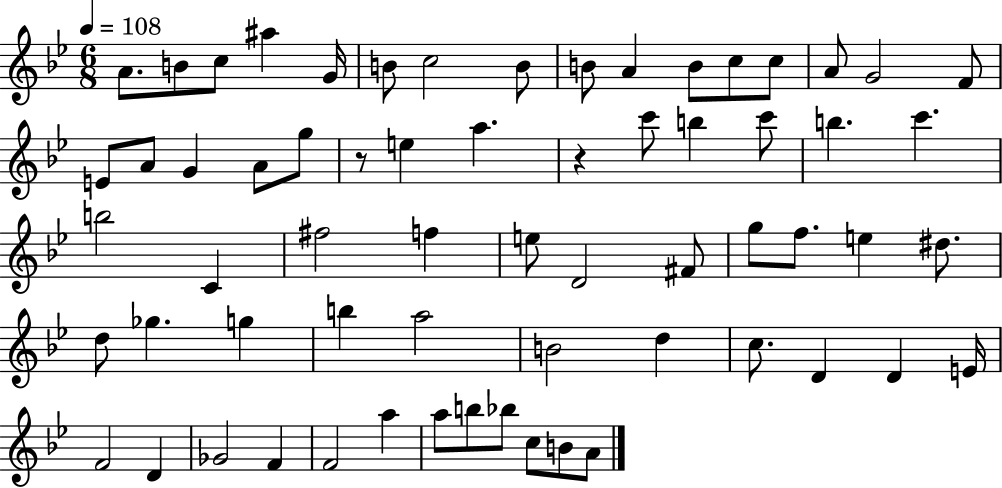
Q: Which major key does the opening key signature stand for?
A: Bb major